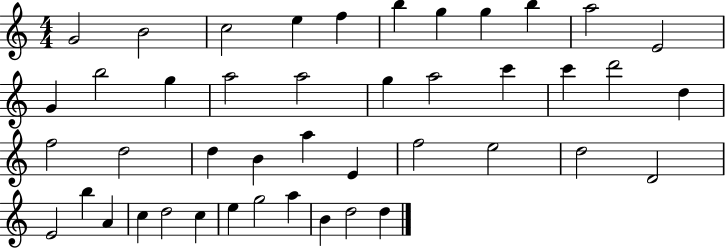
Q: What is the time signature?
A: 4/4